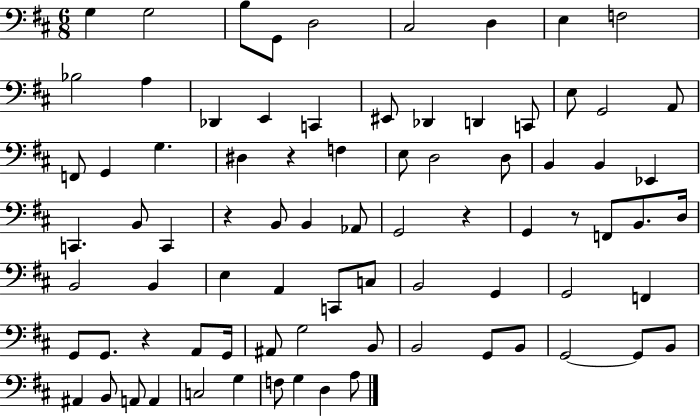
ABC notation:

X:1
T:
M:6/8
L:1/8
K:D clef=bass
G,2 G,4 | B, G,, D,4 | C,4 D,2 | E,2 =F,4 |
_B,4 A,2 | _D,,2 E,,2 =C,,2 | ^E,, _D,,2 =D,,2 =C,, | E, G,,4 A,, |
=F,, G,,2 G,3 | ^D,2 z2 =F,2 | E, D,4 D, | B,,2 B,,2 _E,,2 |
=C,,3 B,, =C,,2 | z2 B,, B,,2 _A,, | G,,4 z2 | G,,2 z =F,, B,,3/2 D,/2 |
B,,4 B,,2 | E,2 A,,2 =C,, =C, | B,,4 G,,2 | G,,4 =F,,2 |
G,, G,,3/2 z2 A,, G,,/2 | ^A,, G,4 B,, | B,,4 G,, B,, | G,,4- G,, B,, |
^A,,2 B,, =A,, =A,,2 | =C,4 G,2 | =F, G,2 D,2 A, |]